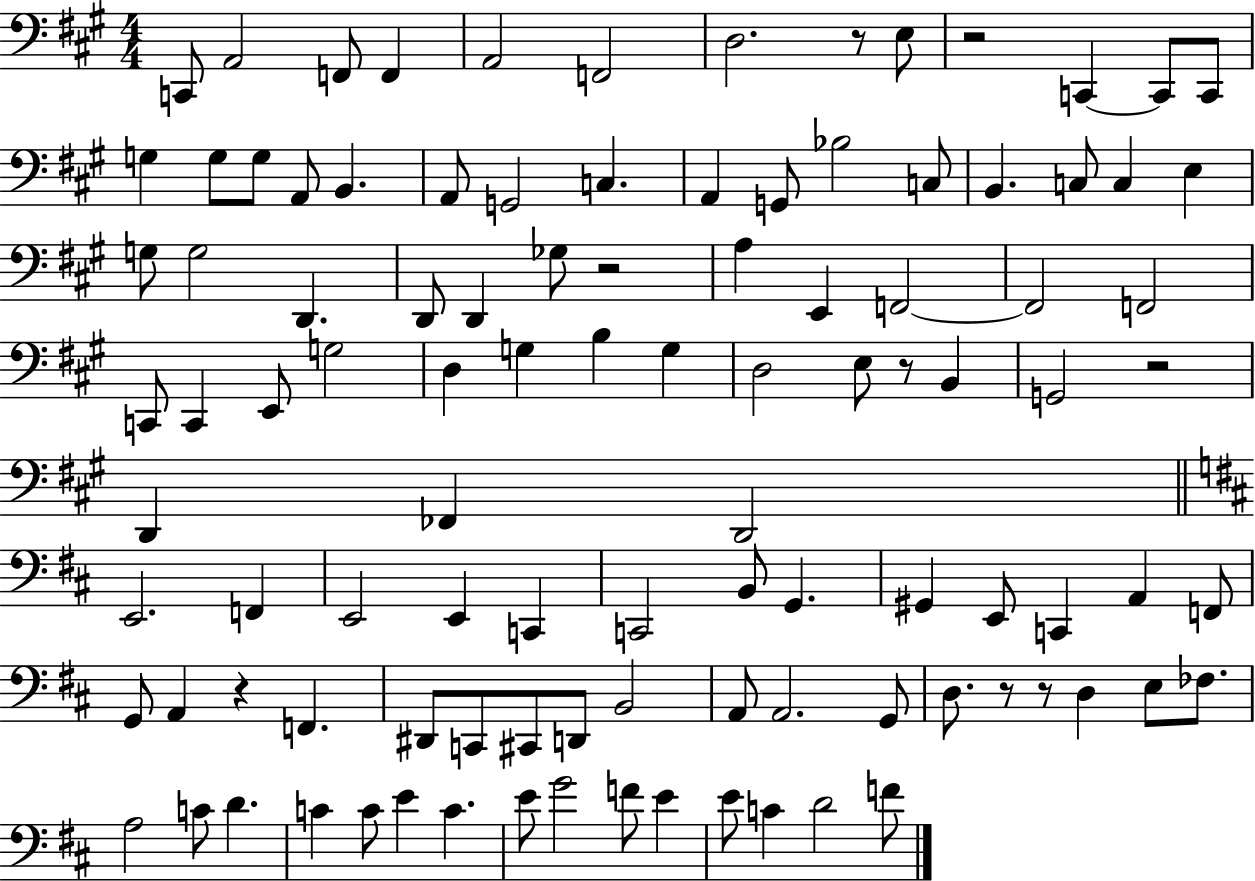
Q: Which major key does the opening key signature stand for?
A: A major